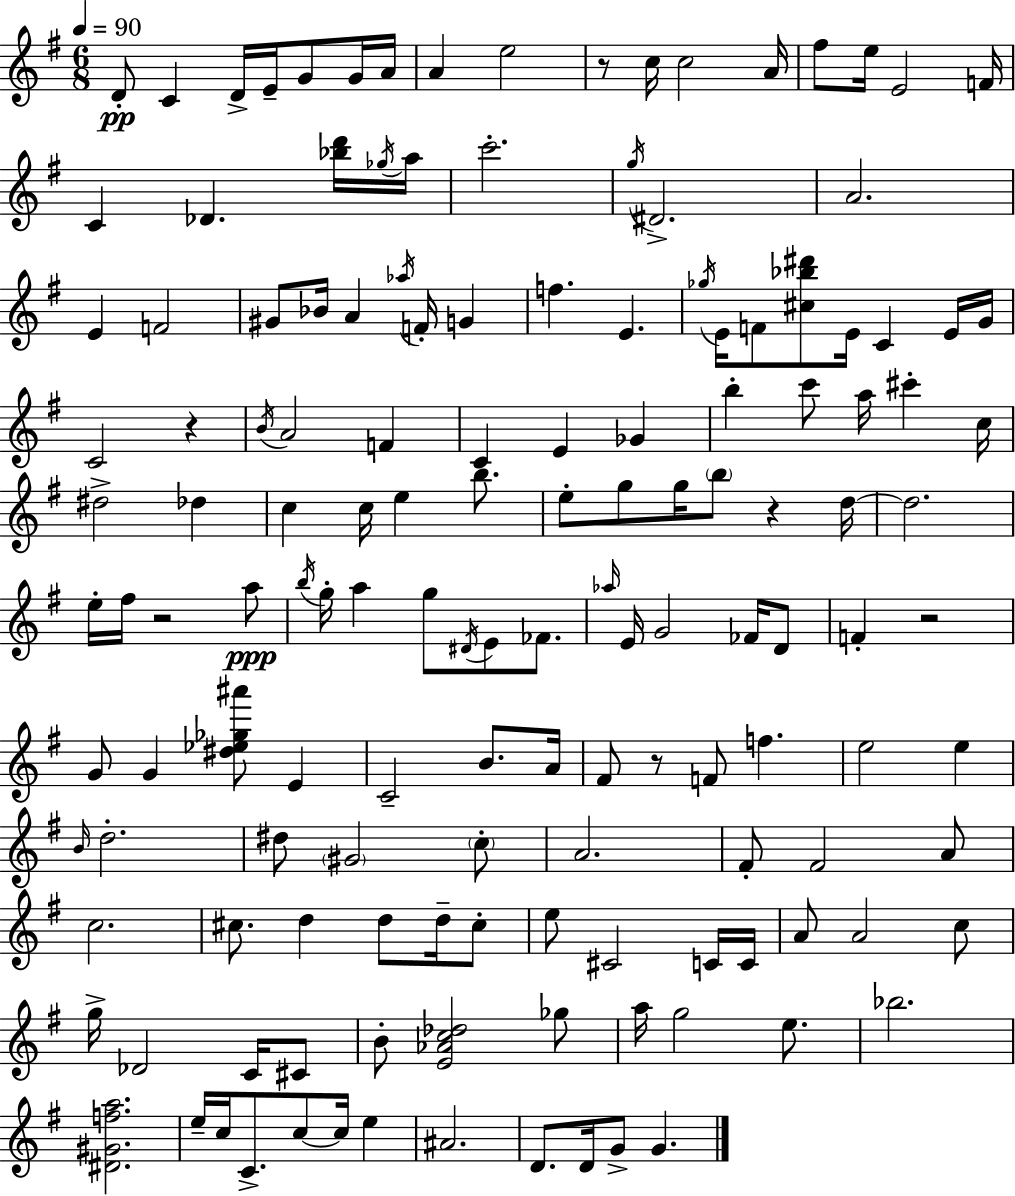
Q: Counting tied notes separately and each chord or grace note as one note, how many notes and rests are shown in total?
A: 146